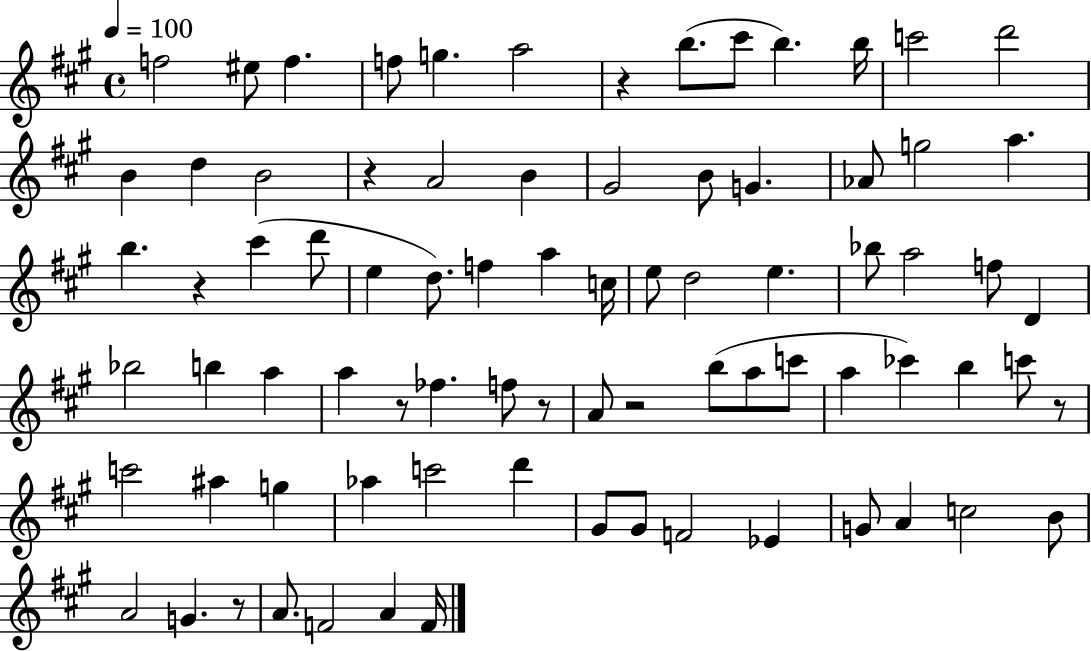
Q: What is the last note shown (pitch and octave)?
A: F4